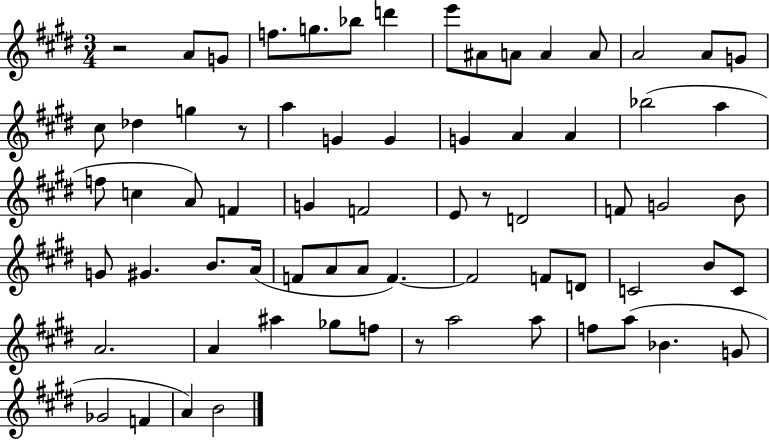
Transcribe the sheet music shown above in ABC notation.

X:1
T:
M:3/4
L:1/8
K:E
z4 A =G | =f3/2 =g3/2 _b =d'2 | e' ^A =A =A2 =A | A4 A =G |
c _d2 =g2 z | a2 =G2 =G2 | =G2 A2 A2 | (_b4 a2 |
=f =c2 A) =F2 | =G2 =F4 | E z =D4 | =F =G4 B |
=G ^G3 B3/2 (A/2 | =F A A =F3-) | =F4 =F =D | =C4 B =C |
A6 | A2 ^a2 _g =f | z a4 a | =f (a _B3 =G |
_G4 =F2 | A2) B4 |]